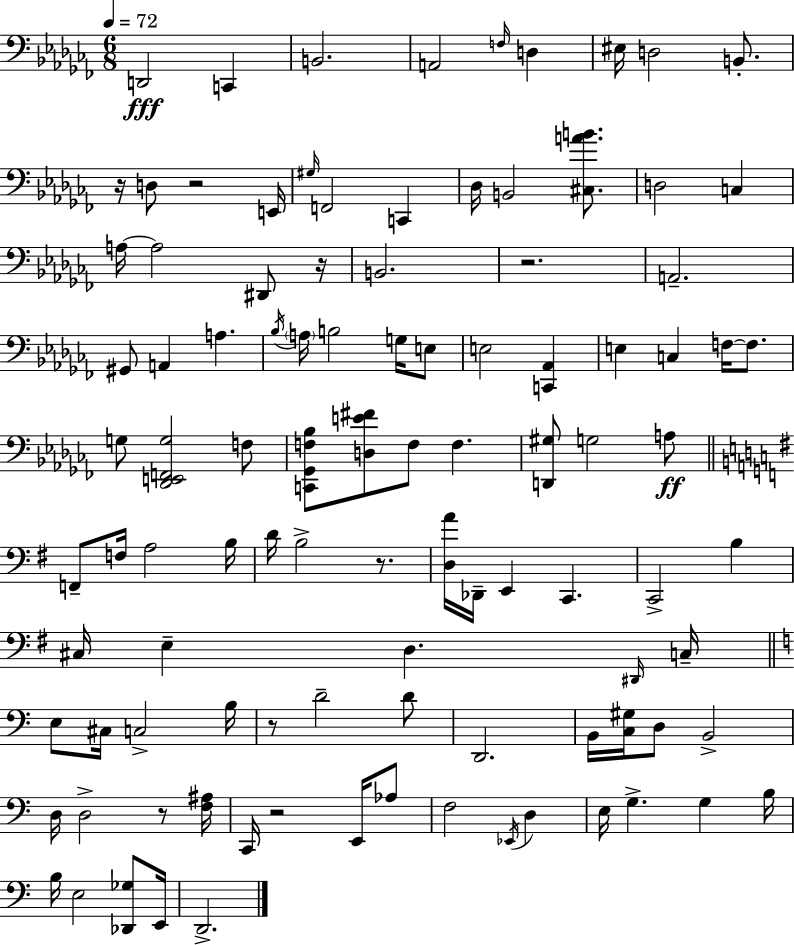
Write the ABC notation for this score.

X:1
T:
M:6/8
L:1/8
Q:1/4=72
K:Abm clef=bass
!fff!=D,,4 =C,,2 | =B,,6 | =A,,4 {=F,/2} =D,2 | ^E,/2 =D,4 .=B,,3/2 |
z/2 =D, z4 =E,,/2 | {^G,/2} =F,,4 =C,,2 | D,/2 =B,,4 [^C,=A=B]3/2 | =D,4 =C,2 |
=A,/2- =A,4 ^D,, z/2 | =B,,6 | z6 | !tenuto!=A,,6 |
^G,, =A,,2 =A,3 | {/B,/2} =A,/2 =B,4 =G,/2 =E, | =E,4 [=C,,A,,]2 | =E,2 =C,2 =F,/2- =F,3/2 |
=G, [D,,=E,,=F,,=G,]4 =F, | [=C,,G,,=F,B,] [=D,=E^F] =F, =F,3 | [=D,,^G,] =G,4 !ff!=A, ||
K:Em clef=bass
!tenuto!=F,, =F,/2 A,4 B,/2 | D/2 !accent!B,4 z3/2 | [D,A]/2 !tenuto!_D,,/2 E,,2 C,,3 | !accent!C,,4 B,2 |
^C,/2 !tenuto!E,2 D,3 {^D,,/2} !tenuto!=C,/2 ||
K:C clef=bass
E, ^C,/2 !accent!=C,4 B,/2 | z !tenuto!D4 D | D,,6 | B,,/2 [C,^G,]/2 D, !accent!B,,4 |
D,/2 !accent!D,4 z [F,^A,]/2 | C,,/2 z4 E,,/2 _A, | F,4 {/_E,,/2} D,2 | E,/2 !accent!G,3 G,2 B,/2 |
B,/2 E,4 [_D,,_G,] E,,/2 | !accent!D,,6 |]